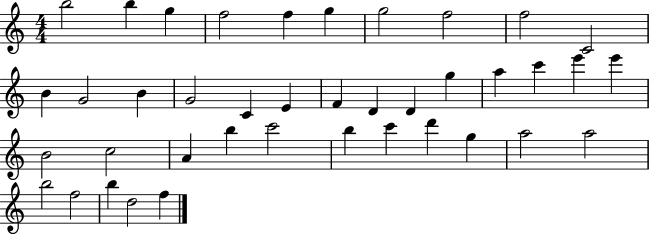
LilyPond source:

{
  \clef treble
  \numericTimeSignature
  \time 4/4
  \key c \major
  b''2 b''4 g''4 | f''2 f''4 g''4 | g''2 f''2 | f''2 c'2 | \break b'4 g'2 b'4 | g'2 c'4 e'4 | f'4 d'4 d'4 g''4 | a''4 c'''4 e'''4 e'''4 | \break b'2 c''2 | a'4 b''4 c'''2 | b''4 c'''4 d'''4 g''4 | a''2 a''2 | \break b''2 f''2 | b''4 d''2 f''4 | \bar "|."
}